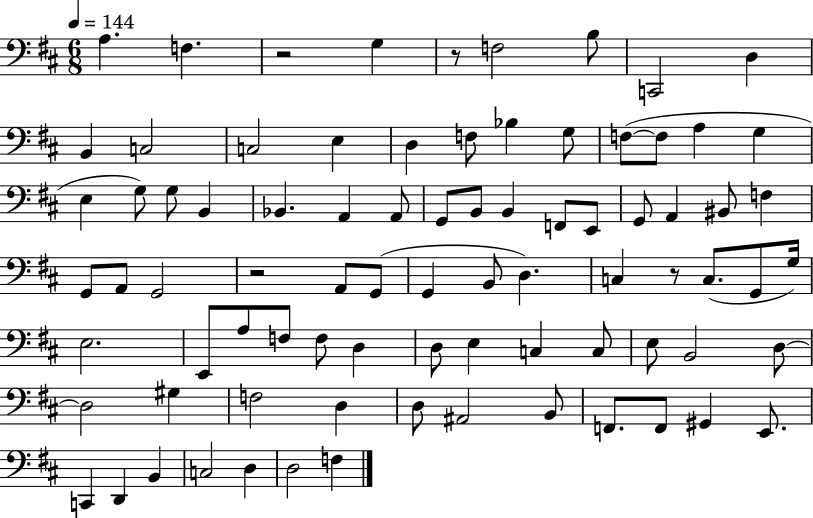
{
  \clef bass
  \numericTimeSignature
  \time 6/8
  \key d \major
  \tempo 4 = 144
  a4. f4. | r2 g4 | r8 f2 b8 | c,2 d4 | \break b,4 c2 | c2 e4 | d4 f8 bes4 g8 | f8~( f8 a4 g4 | \break e4 g8) g8 b,4 | bes,4. a,4 a,8 | g,8 b,8 b,4 f,8 e,8 | g,8 a,4 bis,8 f4 | \break g,8 a,8 g,2 | r2 a,8 g,8( | g,4 b,8 d4.) | c4 r8 c8.( g,8 g16) | \break e2. | e,8 a8 f8 f8 d4 | d8 e4 c4 c8 | e8 b,2 d8~ | \break d2 gis4 | f2 d4 | d8 ais,2 b,8 | f,8. f,8 gis,4 e,8. | \break c,4 d,4 b,4 | c2 d4 | d2 f4 | \bar "|."
}